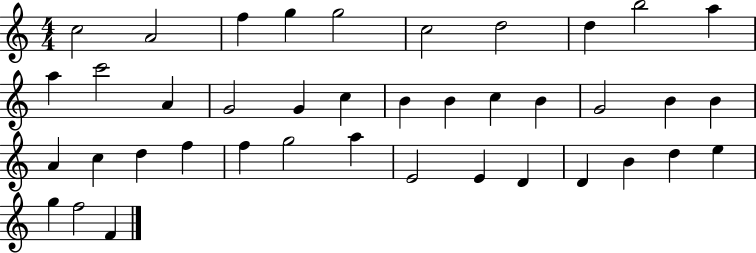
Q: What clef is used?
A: treble